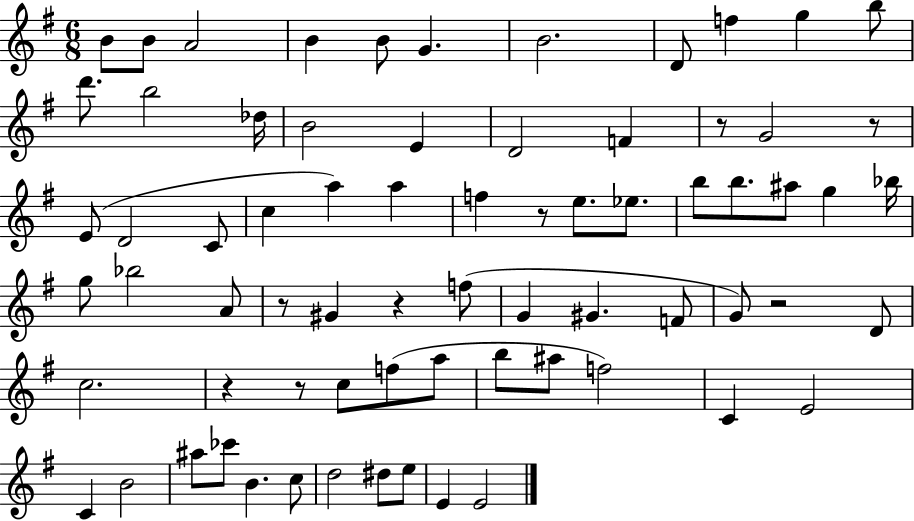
{
  \clef treble
  \numericTimeSignature
  \time 6/8
  \key g \major
  b'8 b'8 a'2 | b'4 b'8 g'4. | b'2. | d'8 f''4 g''4 b''8 | \break d'''8. b''2 des''16 | b'2 e'4 | d'2 f'4 | r8 g'2 r8 | \break e'8( d'2 c'8 | c''4 a''4) a''4 | f''4 r8 e''8. ees''8. | b''8 b''8. ais''8 g''4 bes''16 | \break g''8 bes''2 a'8 | r8 gis'4 r4 f''8( | g'4 gis'4. f'8 | g'8) r2 d'8 | \break c''2. | r4 r8 c''8 f''8( a''8 | b''8 ais''8 f''2) | c'4 e'2 | \break c'4 b'2 | ais''8 ces'''8 b'4. c''8 | d''2 dis''8 e''8 | e'4 e'2 | \break \bar "|."
}